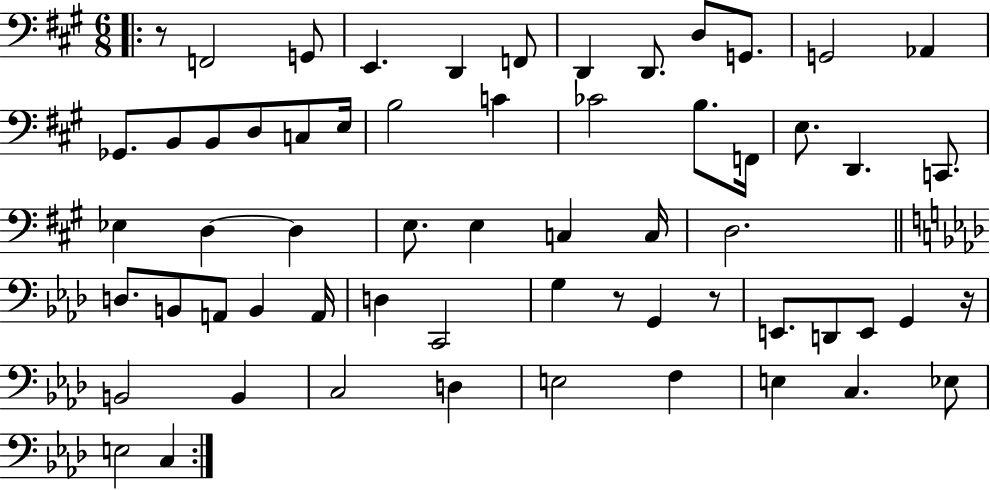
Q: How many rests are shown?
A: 4